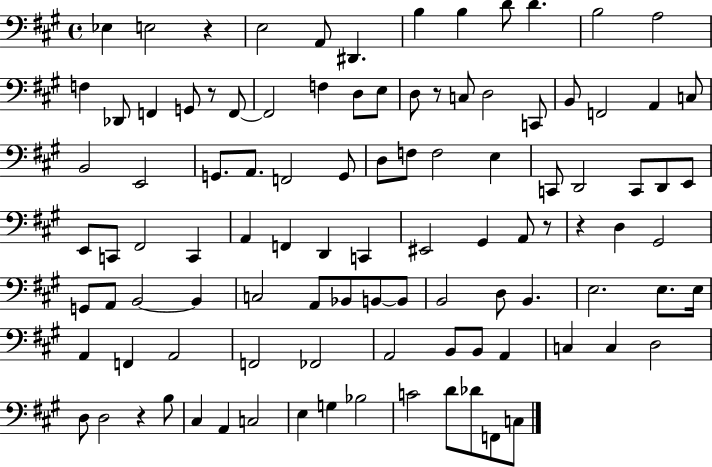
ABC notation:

X:1
T:
M:C
L:1/8
K:A clef=bass
_E,2 =E,4 z2 | E,4 A,, ^D,,3 | B,2 B,2 D D3 | B,4 A,4 |
=F,2 _D,, =F,,2 =G,, z =F,,- | =F,,4 =F,2 D, E, | D, z =C, D,4 =C,, | B,, =F,,4 A,,2 =C, |
B,,4 E,,4 | =G,,3/2 A,,3/2 =F,,4 =G,, | D, =F, =F,4 E,2 | =C,, D,,4 =C,, D,, E,, |
E,, =C,, F,,4 =C,,2 | A,,2 =F,,2 D,,2 =C,,2 | ^E,,4 G,,2 A,, z | z2 D,2 G,,4 |
=G,, A,, B,,4- B,,2 | =C,4 A,, _B,, =B,,- =B,, | B,,4 D, B,,3 | E,6 E,3/2 E,/2 |
A,,2 =F,,2 A,,4 | =F,,4 _F,,4 | A,,4 B,, B,, A,,2 | =C,2 =C,2 D,4 |
D, D,4 z2 B, | C,2 A,,2 =C,4 | E,2 =G,2 _B,4 | =C4 D _D =F,, =C, |]